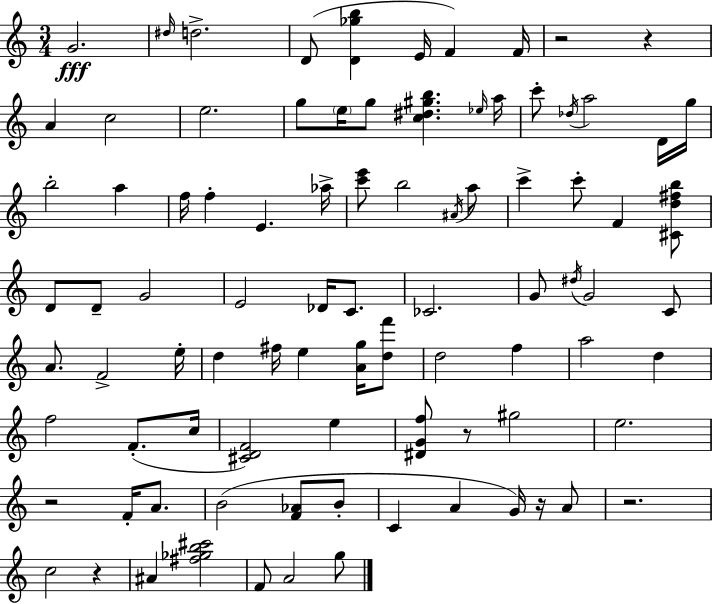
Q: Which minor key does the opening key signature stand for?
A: A minor